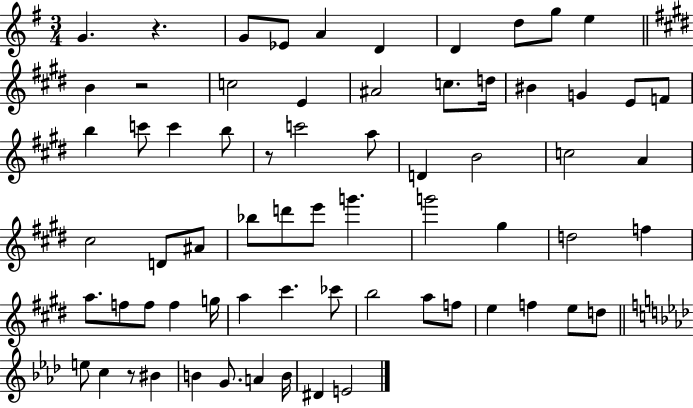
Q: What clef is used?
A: treble